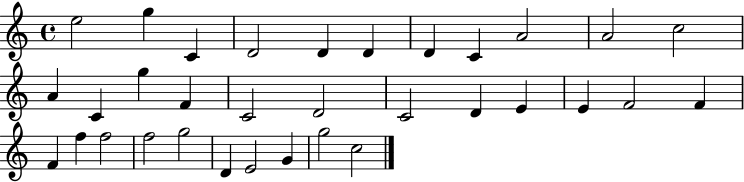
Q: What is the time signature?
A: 4/4